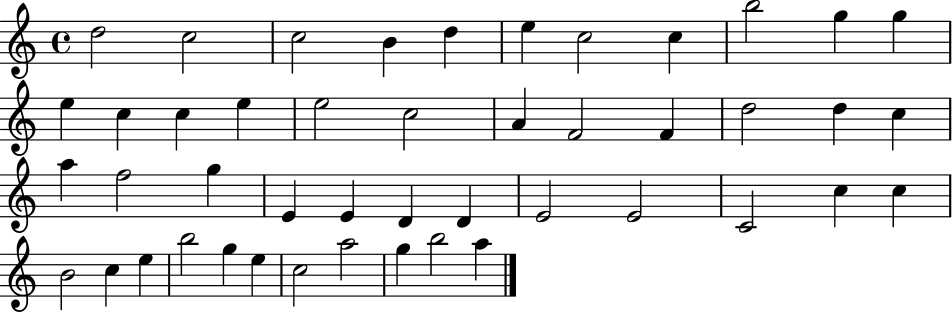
{
  \clef treble
  \time 4/4
  \defaultTimeSignature
  \key c \major
  d''2 c''2 | c''2 b'4 d''4 | e''4 c''2 c''4 | b''2 g''4 g''4 | \break e''4 c''4 c''4 e''4 | e''2 c''2 | a'4 f'2 f'4 | d''2 d''4 c''4 | \break a''4 f''2 g''4 | e'4 e'4 d'4 d'4 | e'2 e'2 | c'2 c''4 c''4 | \break b'2 c''4 e''4 | b''2 g''4 e''4 | c''2 a''2 | g''4 b''2 a''4 | \break \bar "|."
}